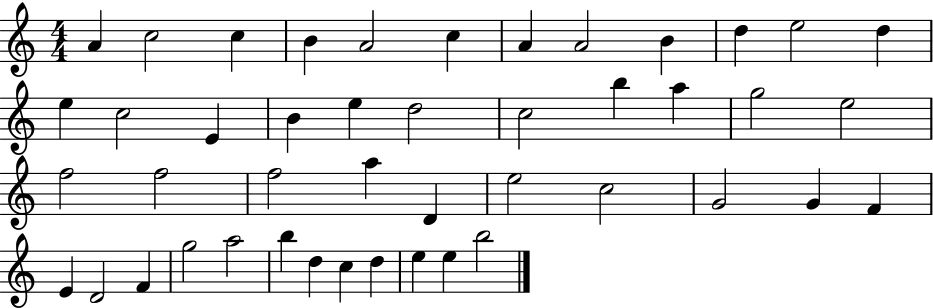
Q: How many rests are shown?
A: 0